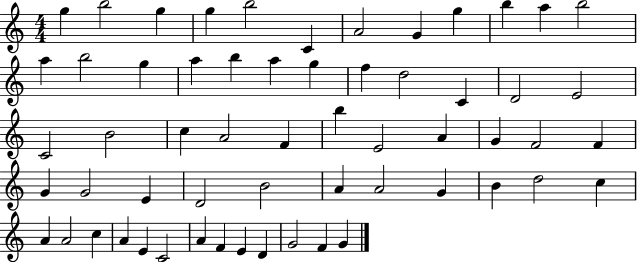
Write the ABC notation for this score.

X:1
T:
M:4/4
L:1/8
K:C
g2 b4 g2 | g2 b4 C2 | A4 G2 g2 | b2 a2 b4 |
a2 b4 g2 | a2 b2 a2 g2 | f2 d4 C2 | D4 E4 |
C4 B4 | c2 A4 F2 | b2 E4 A2 | G2 F4 F2 |
G2 G4 E2 | D4 B4 | A2 A4 G2 | B2 d4 c2 |
A2 A4 c2 | A2 E2 C4 | A2 F2 E2 D2 | G4 F2 G2 |]